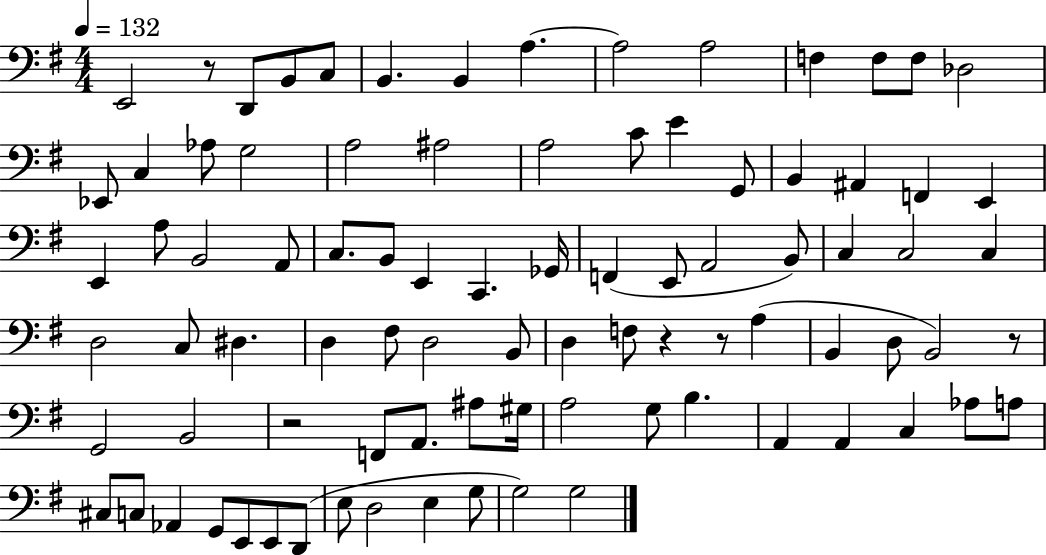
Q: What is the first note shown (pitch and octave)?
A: E2